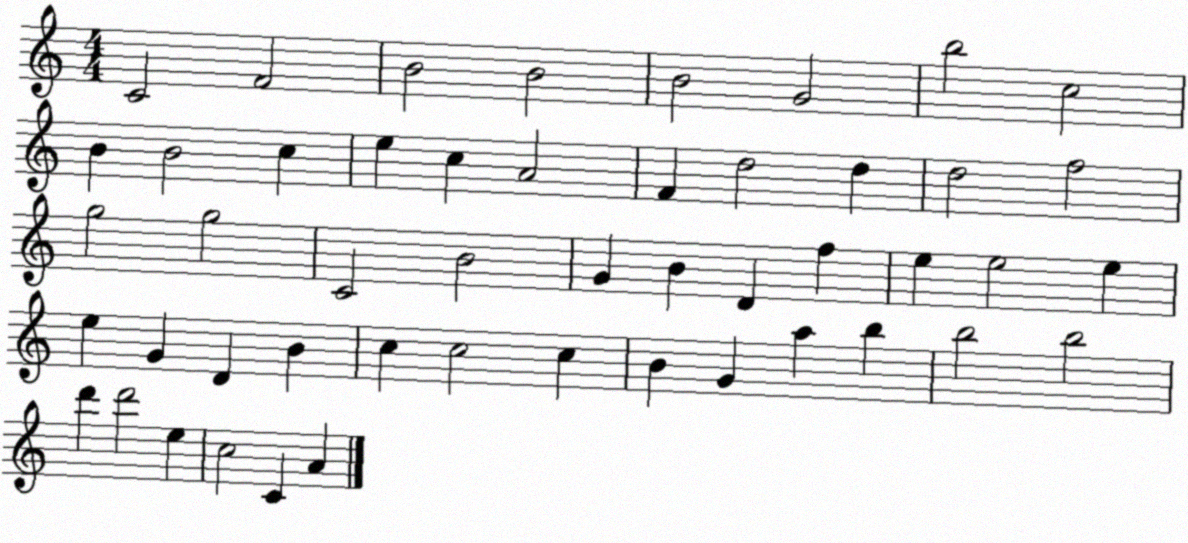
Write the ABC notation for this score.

X:1
T:
M:4/4
L:1/8
K:C
C4 F4 | B4 B4 | B4 G4 | b4 c4 |
B2 B4 c2 | e2 c2 A4 | F2 d4 d2 | d4 f4 |
g4 g4 | C4 B4 | G2 B2 D2 f2 | e2 e4 e2 |
e2 G2 D2 B2 | c2 c4 c2 | B2 G2 a2 b2 | b4 b4 |
d'2 d'4 e2 | c4 C2 A2 |]